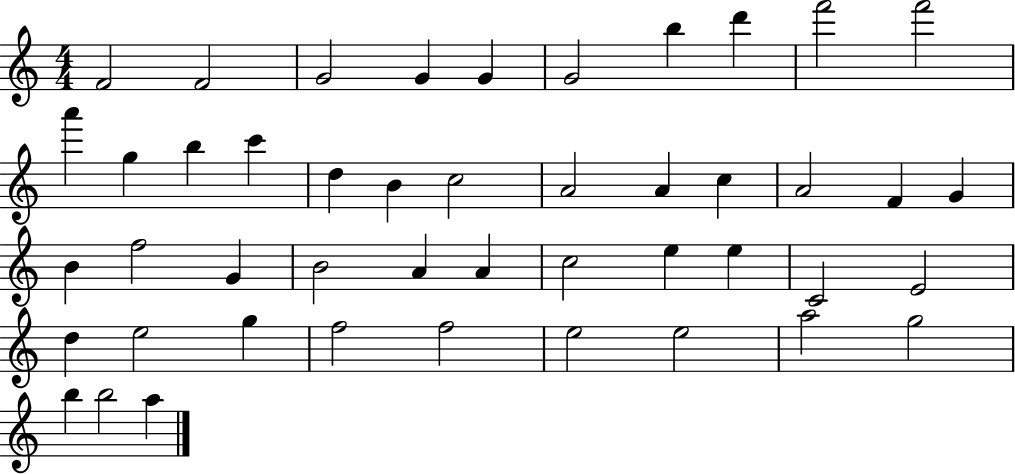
F4/h F4/h G4/h G4/q G4/q G4/h B5/q D6/q F6/h F6/h A6/q G5/q B5/q C6/q D5/q B4/q C5/h A4/h A4/q C5/q A4/h F4/q G4/q B4/q F5/h G4/q B4/h A4/q A4/q C5/h E5/q E5/q C4/h E4/h D5/q E5/h G5/q F5/h F5/h E5/h E5/h A5/h G5/h B5/q B5/h A5/q